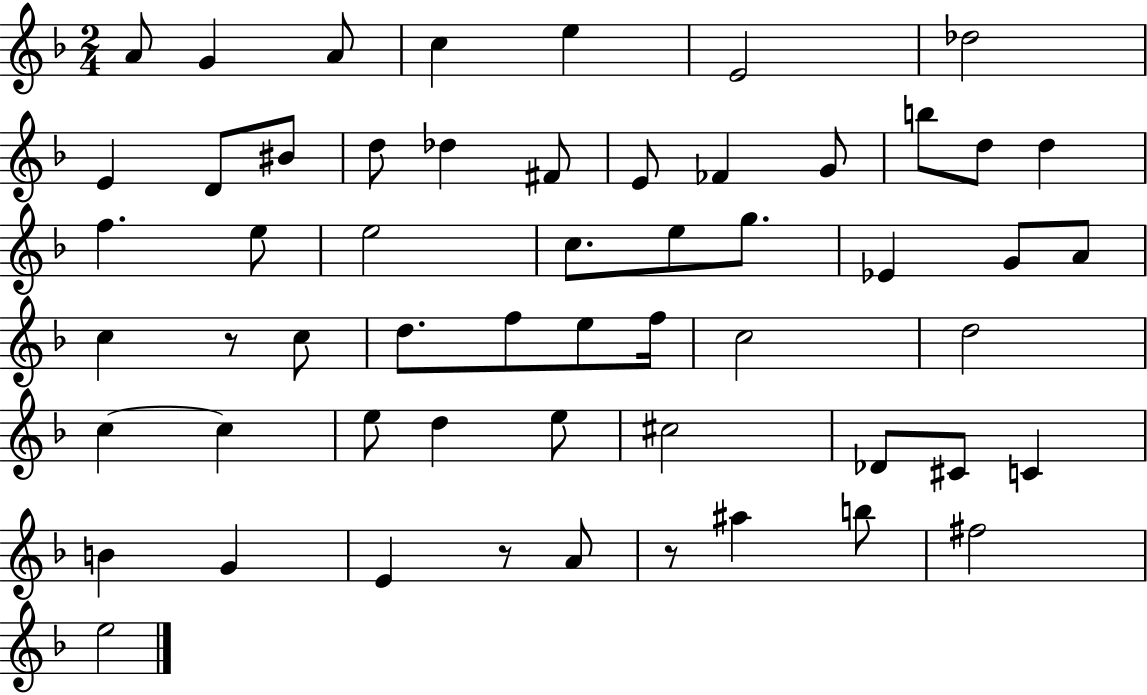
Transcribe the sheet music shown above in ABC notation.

X:1
T:
M:2/4
L:1/8
K:F
A G2 A | c2 e2 | E4 | _d4 |
E2 D ^B | d _d2 ^F | E _F2 G | =b d d2 |
f3 e | e4 | c3/2 e g3/2 | _E2 G A |
c2 z c | d3/2 f e f/2 | c4 | d4 |
c2- c2 | e d2 e | ^c4 | _D ^C =C2 |
=B2 G2 | E2 z A | z ^a2 =b | ^f4 |
e4 |]